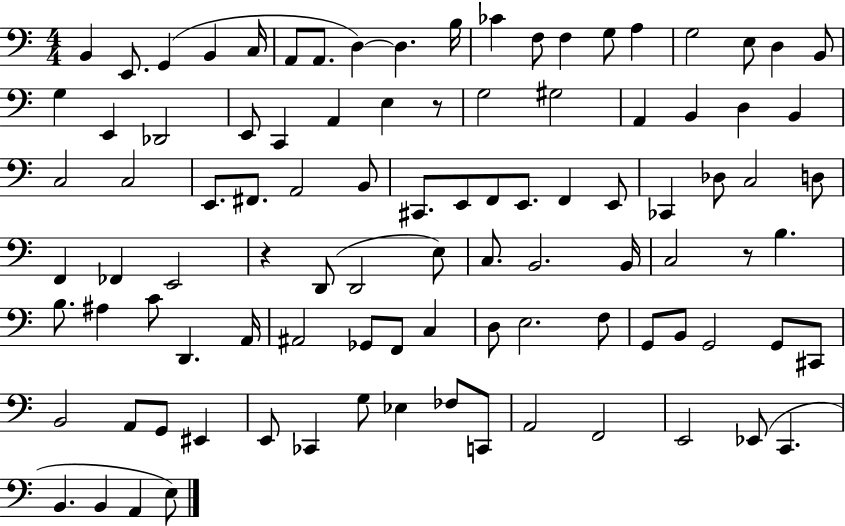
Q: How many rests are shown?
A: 3